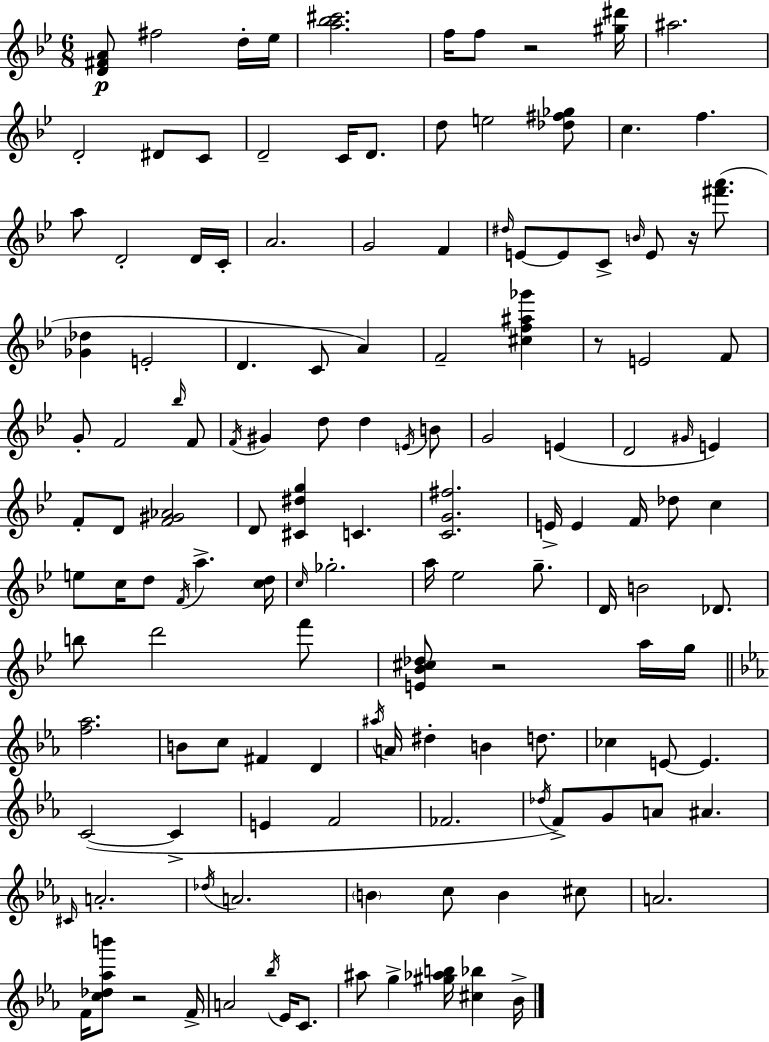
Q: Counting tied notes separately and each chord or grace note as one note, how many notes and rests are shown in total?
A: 139